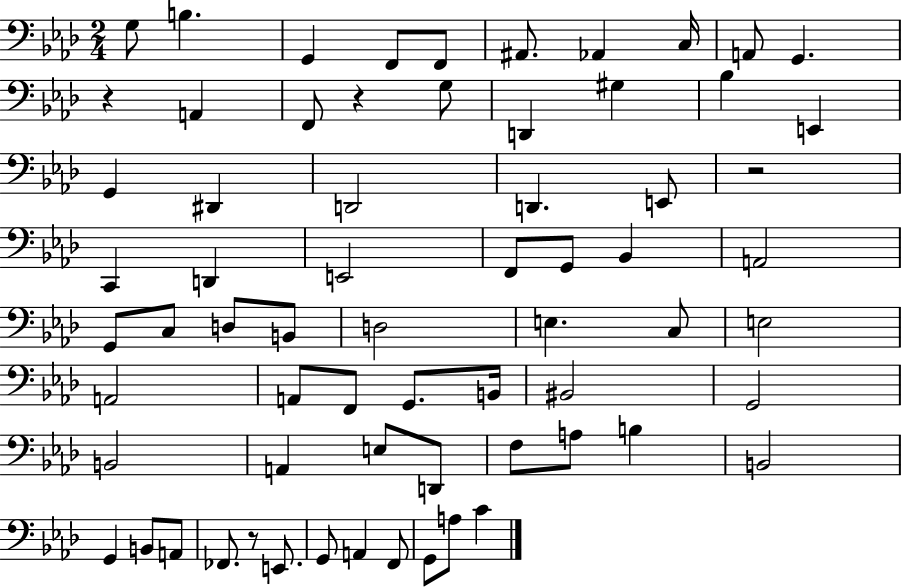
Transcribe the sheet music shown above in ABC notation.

X:1
T:
M:2/4
L:1/8
K:Ab clef=bass
G, =B,3 | G,,2 F,, F,, | ^A,,3/2 _A,,2 C,/2 | =A,, G,,3 |
z2 =A,,2 | F,, z2 G, | =D,,2 ^G,2 | B,2 =E,,2 |
G,,2 ^D,,2 | =D,,4 | =D,,3 =E,, | z4 |
C,,2 =D,,2 | =E,,4 | F,, G,, B,,2 | =A,,4 |
G,, C, =D, =B,, | =D,4 | =E,3 C, | =E,4 |
=A,,4 | =A,, F,, G,,3/2 =B,,/2 | ^B,,4 | G,,4 |
=B,,4 | =A,,2 =E, =D,, | F, =A, =B,2 | =B,,4 |
G,,2 =B,, =A,, | _F,,3/2 z =E,,3/2 | G,, =A,,2 F,, | G,, =A, C2 |]